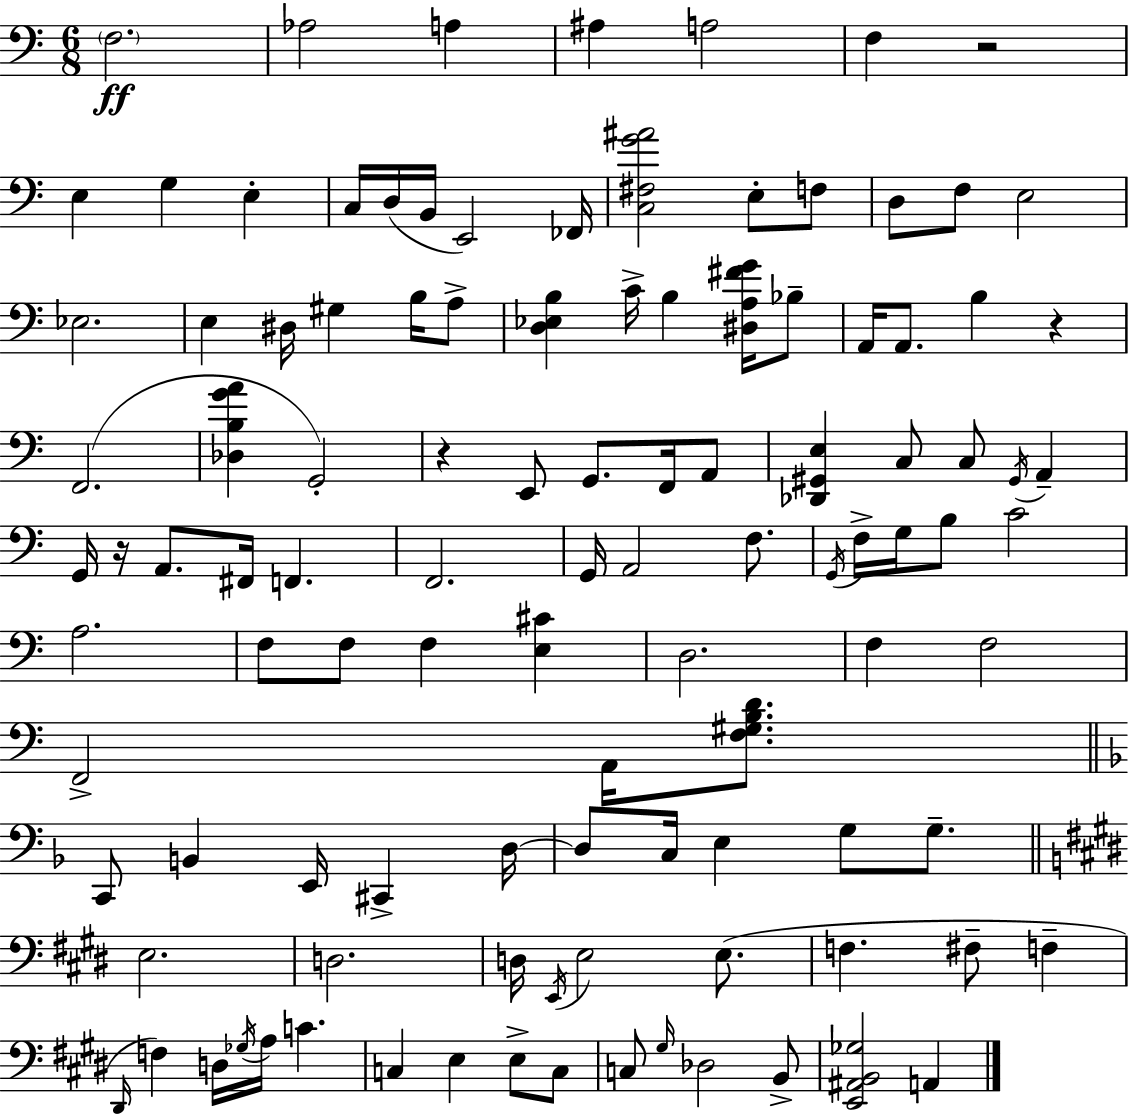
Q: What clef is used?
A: bass